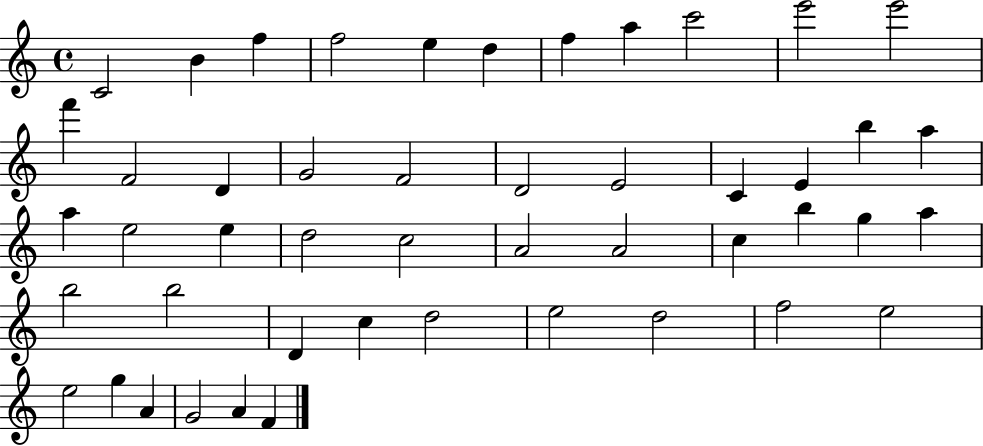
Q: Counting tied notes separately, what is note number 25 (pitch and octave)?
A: E5